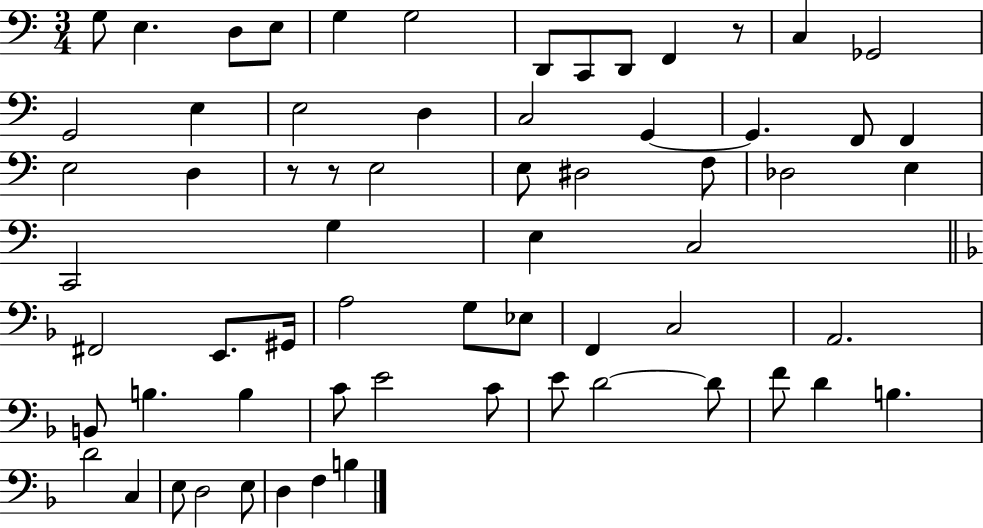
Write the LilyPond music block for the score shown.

{
  \clef bass
  \numericTimeSignature
  \time 3/4
  \key c \major
  g8 e4. d8 e8 | g4 g2 | d,8 c,8 d,8 f,4 r8 | c4 ges,2 | \break g,2 e4 | e2 d4 | c2 g,4~ | g,4. f,8 f,4 | \break e2 d4 | r8 r8 e2 | e8 dis2 f8 | des2 e4 | \break c,2 g4 | e4 c2 | \bar "||" \break \key f \major fis,2 e,8. gis,16 | a2 g8 ees8 | f,4 c2 | a,2. | \break b,8 b4. b4 | c'8 e'2 c'8 | e'8 d'2~ d'8 | f'8 d'4 b4. | \break d'2 c4 | e8 d2 e8 | d4 f4 b4 | \bar "|."
}